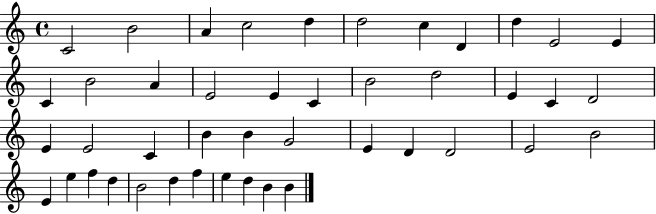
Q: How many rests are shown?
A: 0